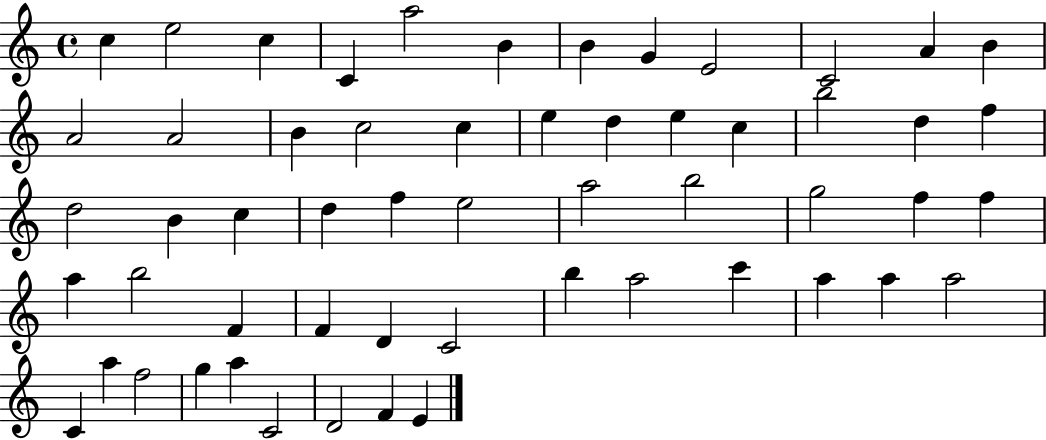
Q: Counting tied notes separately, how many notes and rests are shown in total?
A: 56